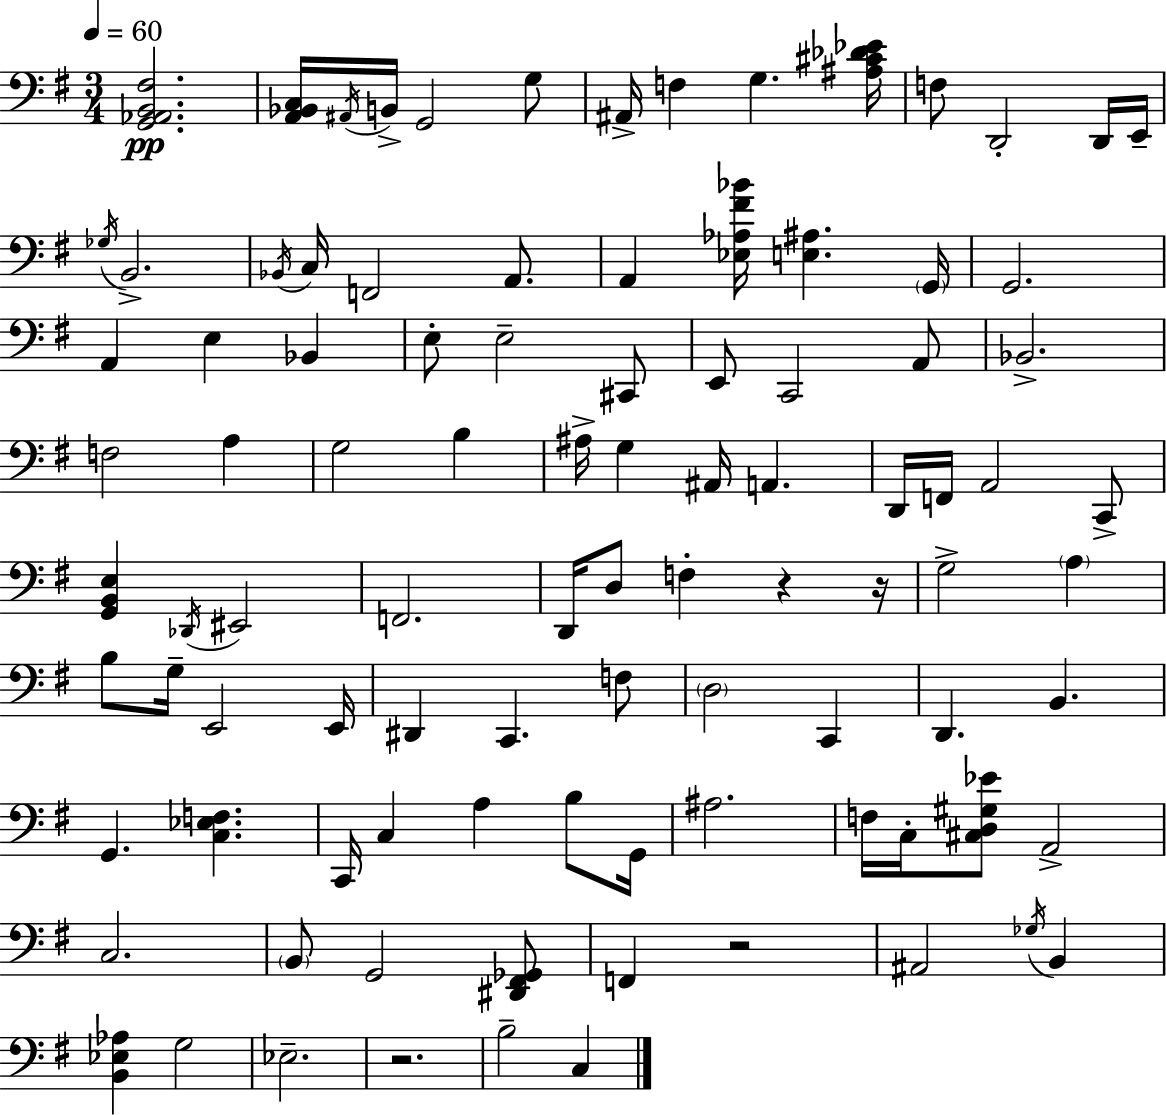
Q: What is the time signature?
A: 3/4